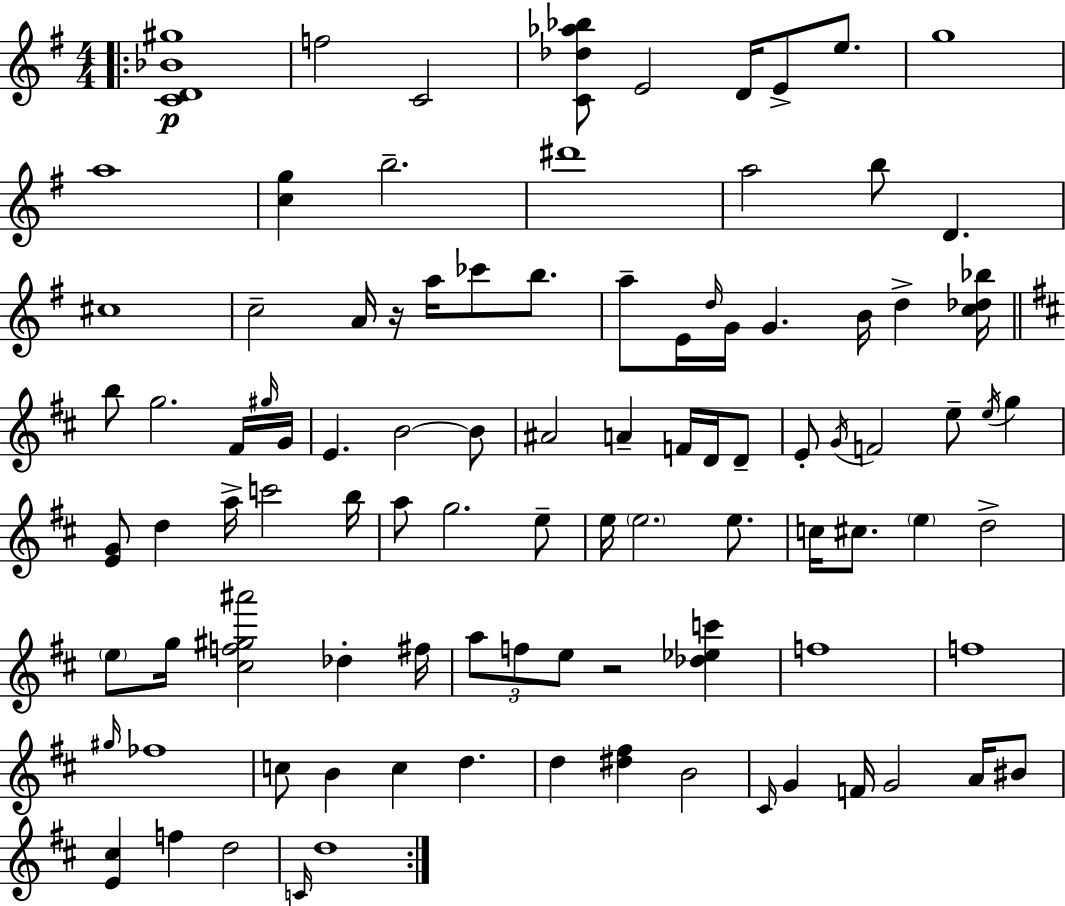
X:1
T:
M:4/4
L:1/8
K:G
|: !p![CD_B^g]8 | =f4 C4 | [C_d_a_b] E4 =D/2 !accent!E e3/2 | g8 |
a8 | [cg]2 !tenuto!b6 | ^d'8 | a4 b D3 |
^c8 | !tenuto!c4 A/2 z/2 a/2 _c' b3/2 | !tenuto!a E/2 {d/2} G/2 G3 B/2 !accent!d2 [c_d_b]/2 ||
K:Bm
b g6 F/2 {^g/2} =G/2 | E3 B4- B | ^A4 !tenuto!=A2 =F/2 D/2 !tenuto!D | .E {/G/2} =F4 !tenuto!e {/e/2} g2 |
[EG] d2 !accent!a/2 =c'4 b/2 | a g6 !tenuto!e | e/2 e6 e3/2 | =c/2 ^c3/2 e2 !accent!d4 |
e g/2 [c=f^g^a']4 ._d2 ^f/2 | (3a =f e z4 [_d_e=c']2 | =f8 | =f8 |
{^g/2} _f8 | =c B2 =c2 d3 | d2 [^df]2 B4 | {C/2} G2 =F/2 G4 A/2 ^B |
[Ec]2 =f2 d4 | {=C/2} d8 :|